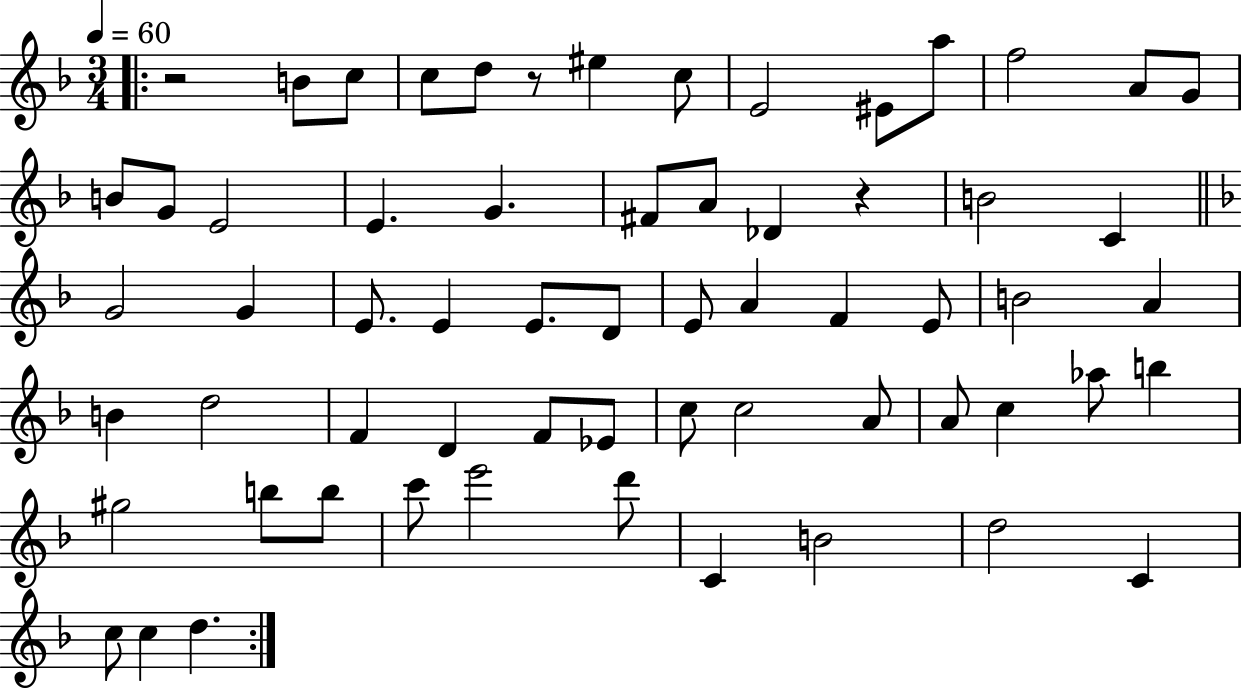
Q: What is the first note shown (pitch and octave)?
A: B4